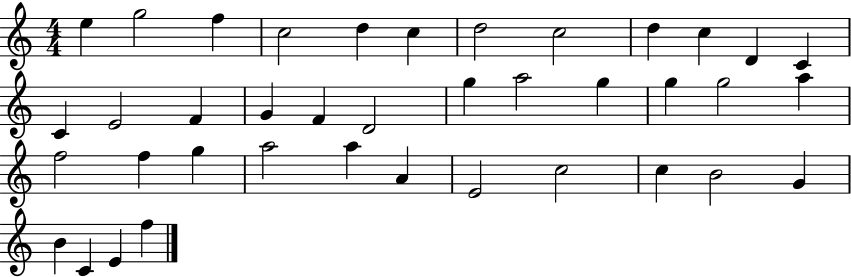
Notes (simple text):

E5/q G5/h F5/q C5/h D5/q C5/q D5/h C5/h D5/q C5/q D4/q C4/q C4/q E4/h F4/q G4/q F4/q D4/h G5/q A5/h G5/q G5/q G5/h A5/q F5/h F5/q G5/q A5/h A5/q A4/q E4/h C5/h C5/q B4/h G4/q B4/q C4/q E4/q F5/q